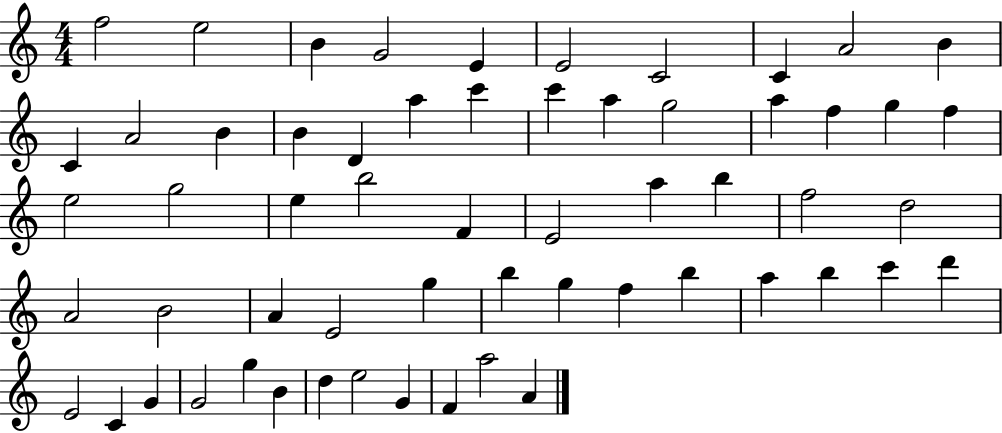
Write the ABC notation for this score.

X:1
T:
M:4/4
L:1/8
K:C
f4 e4 | B2 G4 E2 | E4 C4 | C2 A4 B2 |
C2 A4 B2 | B2 D2 a2 c'2 | c'2 a2 g4 | a2 f2 g2 f2 |
e4 g4 | e2 b4 F2 | E4 a2 b2 | f4 d4 |
A4 B4 | A2 E4 g2 | b2 g2 f2 b2 | a2 b2 c'2 d'2 |
E4 C2 G2 | G4 g2 B2 | d2 e4 G2 | F2 a4 A2 |]